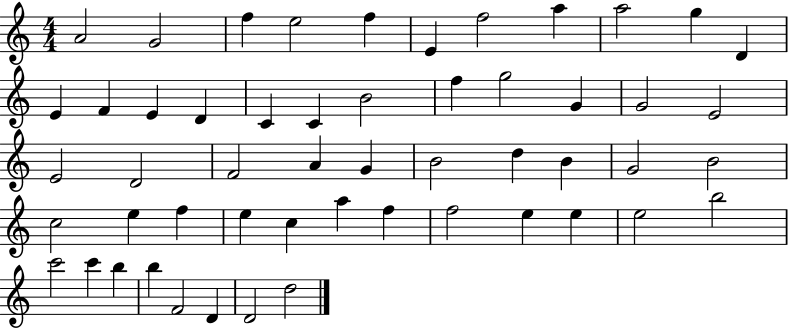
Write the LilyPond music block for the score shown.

{
  \clef treble
  \numericTimeSignature
  \time 4/4
  \key c \major
  a'2 g'2 | f''4 e''2 f''4 | e'4 f''2 a''4 | a''2 g''4 d'4 | \break e'4 f'4 e'4 d'4 | c'4 c'4 b'2 | f''4 g''2 g'4 | g'2 e'2 | \break e'2 d'2 | f'2 a'4 g'4 | b'2 d''4 b'4 | g'2 b'2 | \break c''2 e''4 f''4 | e''4 c''4 a''4 f''4 | f''2 e''4 e''4 | e''2 b''2 | \break c'''2 c'''4 b''4 | b''4 f'2 d'4 | d'2 d''2 | \bar "|."
}